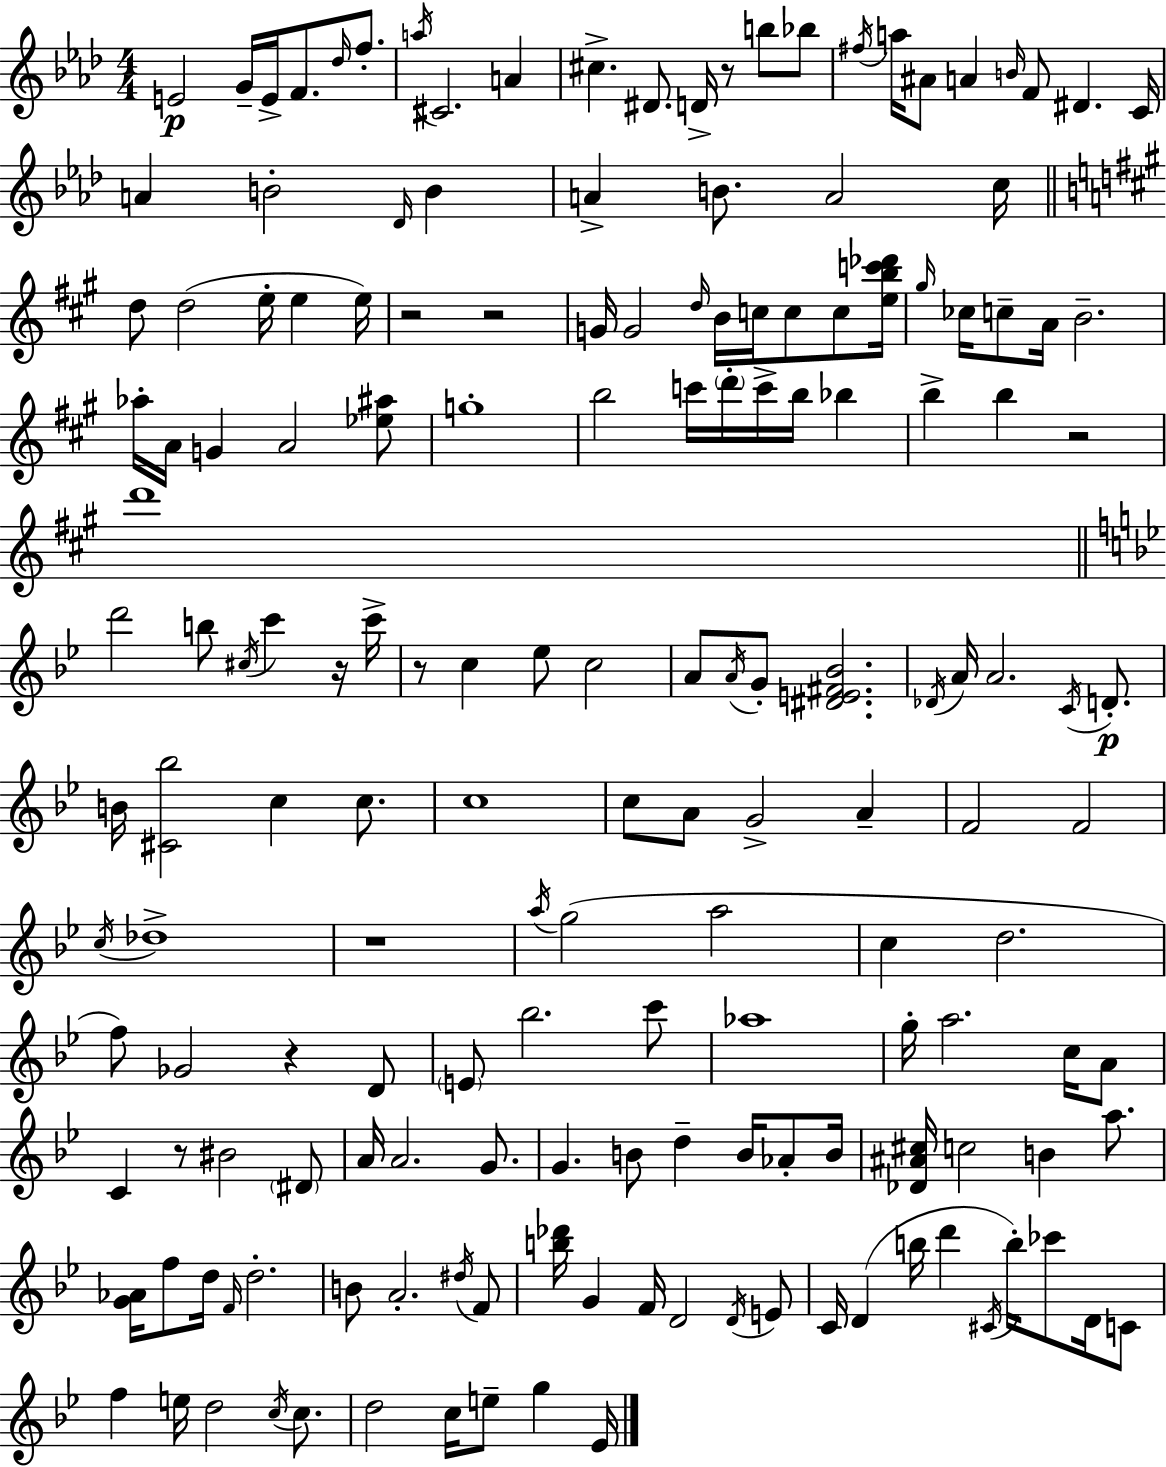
{
  \clef treble
  \numericTimeSignature
  \time 4/4
  \key aes \major
  e'2\p g'16-- e'16-> f'8. \grace { des''16 } f''8.-. | \acciaccatura { a''16 } cis'2. a'4 | cis''4.-> dis'8. d'16-> r8 b''8 bes''8 | \acciaccatura { fis''16 } a''16 ais'8 a'4 \grace { b'16 } f'8 dis'4. c'16 | \break a'4 b'2-. \grace { des'16 } b'4 | a'4-> b'8. a'2 c''16 | \bar "||" \break \key a \major d''8 d''2( e''16-. e''4 e''16) | r2 r2 | g'16 g'2 \grace { d''16 } b'16 c''16 c''8 c''8 <e'' b'' c''' des'''>16 | \grace { gis''16 } ces''16 c''8-- a'16 b'2.-- | \break aes''16-. a'16 g'4 a'2 <ees'' ais''>8 | g''1-. | b''2 c'''16 \parenthesize d'''16-. c'''16-> b''16 bes''4 | b''4-> b''4 r2 | \break d'''1 | \bar "||" \break \key g \minor d'''2 b''8 \acciaccatura { cis''16 } c'''4 r16 c'''16-> | r8 c''4 ees''8 c''2 | a'8 \acciaccatura { a'16 } g'8-. <dis' e' fis' bes'>2. | \acciaccatura { des'16 } a'16 a'2. \acciaccatura { c'16 }\p d'8.-. | \break b'16 <cis' bes''>2 c''4 c''8. | c''1 | c''8 a'8 g'2-> a'4-- | f'2 f'2 | \break \acciaccatura { c''16 } des''1-> | r1 | \acciaccatura { a''16 }( g''2 a''2 | c''4 d''2. | \break f''8) ges'2 r4 d'8 | \parenthesize e'8 bes''2. c'''8 | aes''1 | g''16-. a''2. c''16 a'8 | \break c'4 r8 bis'2 \parenthesize dis'8 | a'16 a'2. g'8. | g'4. b'8 d''4-- b'16 aes'8-. b'16 | <des' ais' cis''>16 c''2 b'4 a''8. | \break <g' aes'>16 f''8 d''16 \grace { f'16 } d''2.-. | b'8 a'2.-. \acciaccatura { dis''16 } f'8 | <b'' des'''>16 g'4 f'16 d'2 \acciaccatura { d'16 } e'8 | c'16 d'4( b''16 d'''4 \acciaccatura { cis'16 }) b''16-. ces'''8 d'16 c'8 | \break f''4 e''16 d''2 \acciaccatura { c''16 } c''8. | d''2 c''16 e''8-- g''4 ees'16 | \bar "|."
}